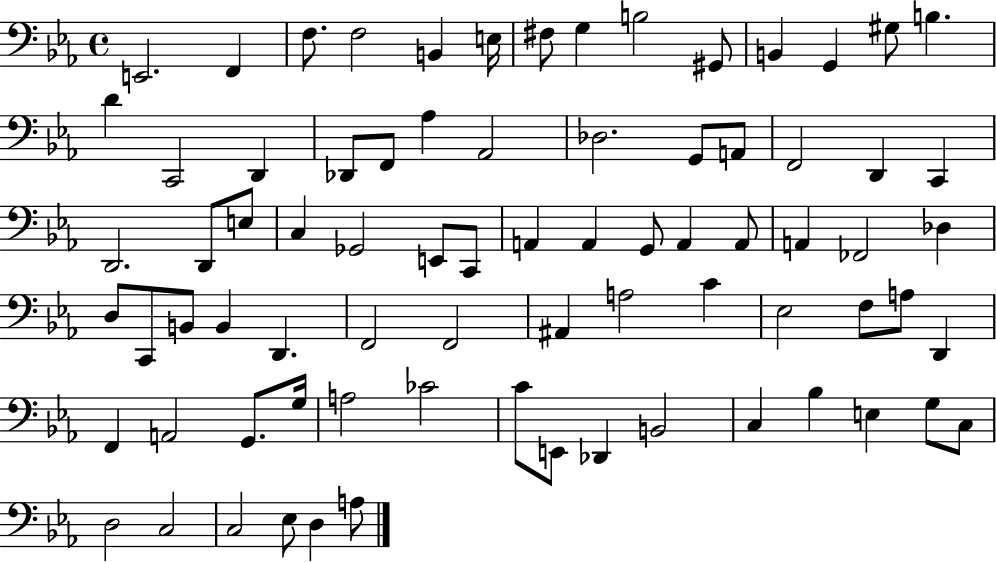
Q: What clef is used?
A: bass